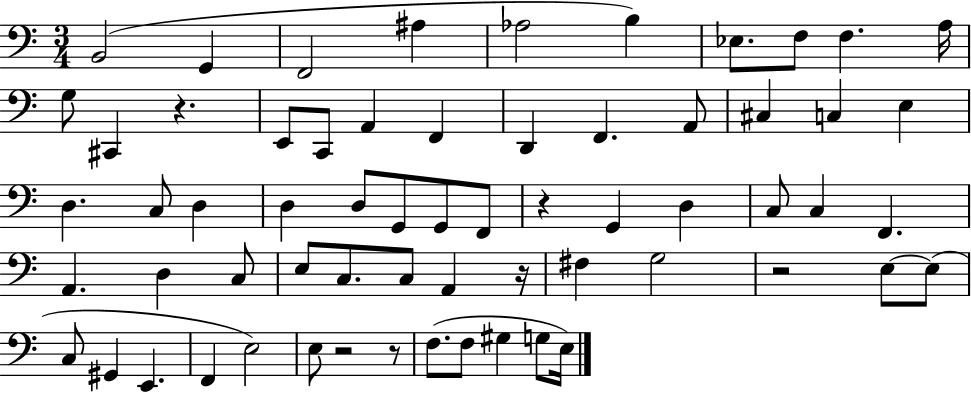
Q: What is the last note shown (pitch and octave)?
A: E3